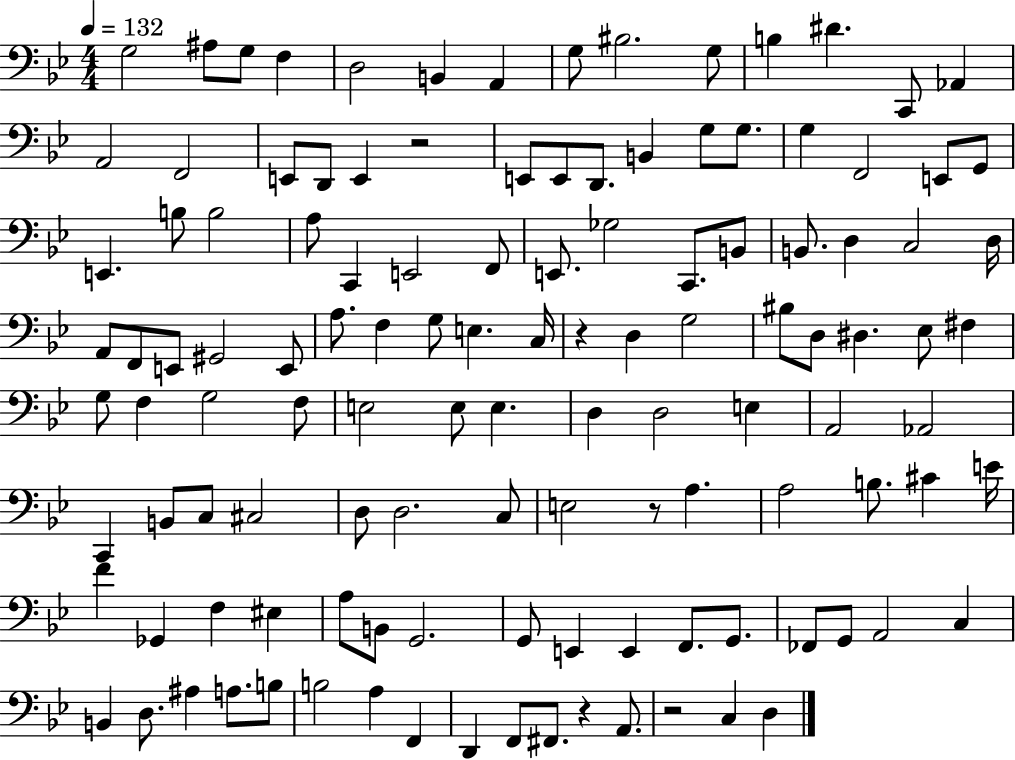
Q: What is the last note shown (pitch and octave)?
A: D3